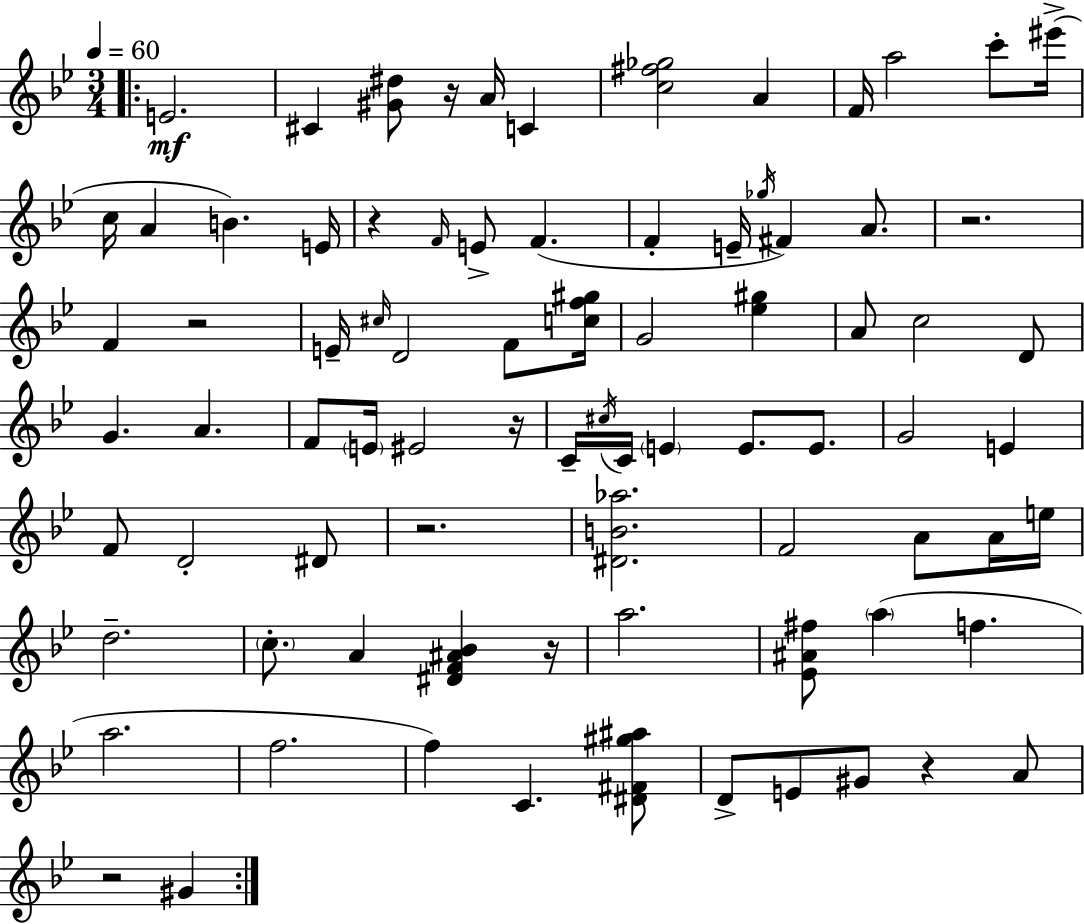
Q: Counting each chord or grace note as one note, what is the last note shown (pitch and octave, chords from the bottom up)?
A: G#4